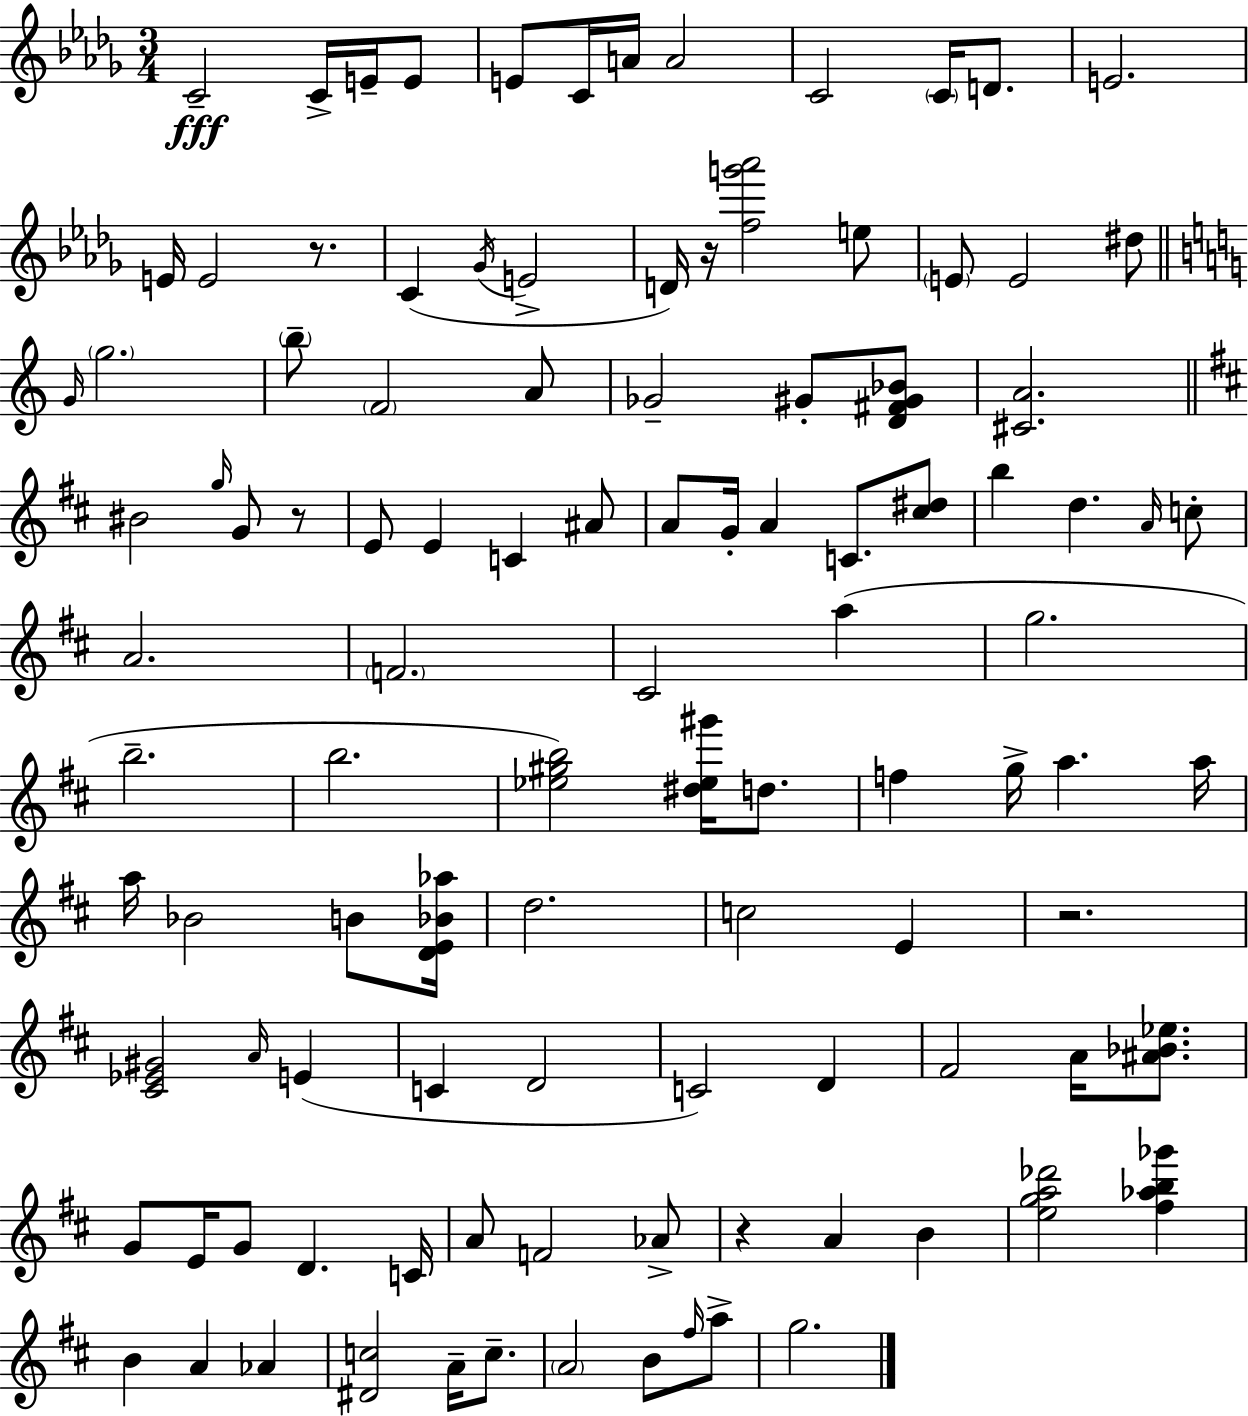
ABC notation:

X:1
T:
M:3/4
L:1/8
K:Bbm
!fff!!tenuto!C4 !accent!C/2 !tenuto!=E/2 =E | =E C/2 =A/2 =A4 | C4 C/2 =D3/2 | =E6 |
=E/2 =E4 z3/2 | (C2 {/G/2} !accent!=E4 | =D/2) z/2 [f=g'a']4 =e | =E =E4 ^d ||
K:Am
{G/2} g6 | !tenuto!b F4 A | !tenuto!_G4 .^G [D^F^G_B] | [^CA]6 ||
K:D
^B4 {g/2} G z | E E2 =C2 ^A | A .G/2 A2 =C3/2 [^c^d] | b2 d3 {A/2} .=c |
A6 | =F6 | C4 (a2 | g6 |
!tenuto!b6 | b6 | [_e^gb]4) [^d_e^g']/2 =d3/2 | =f2 !accent!g/2 a3 a/2 |
a/2 _B4 =B [DE_B_a]/2 | d6 | =c4 E2 | z6 |
[C_E^G]4 {A/2} (=E2 | =C2 D4 | =C4) D2 | F4 A/2 [^A_B_e]3/2 |
G E/2 G D3 =C/2 | A =F4 !accent!_A | z2 A2 B2 | [ega_d']4 [f_ab_g']2 |
B2 A2 _A2 | [^D=c]4 !tenuto!A/2 !tenuto!=c3/2 | A4 B {f/2} !accent!a | g6 |]